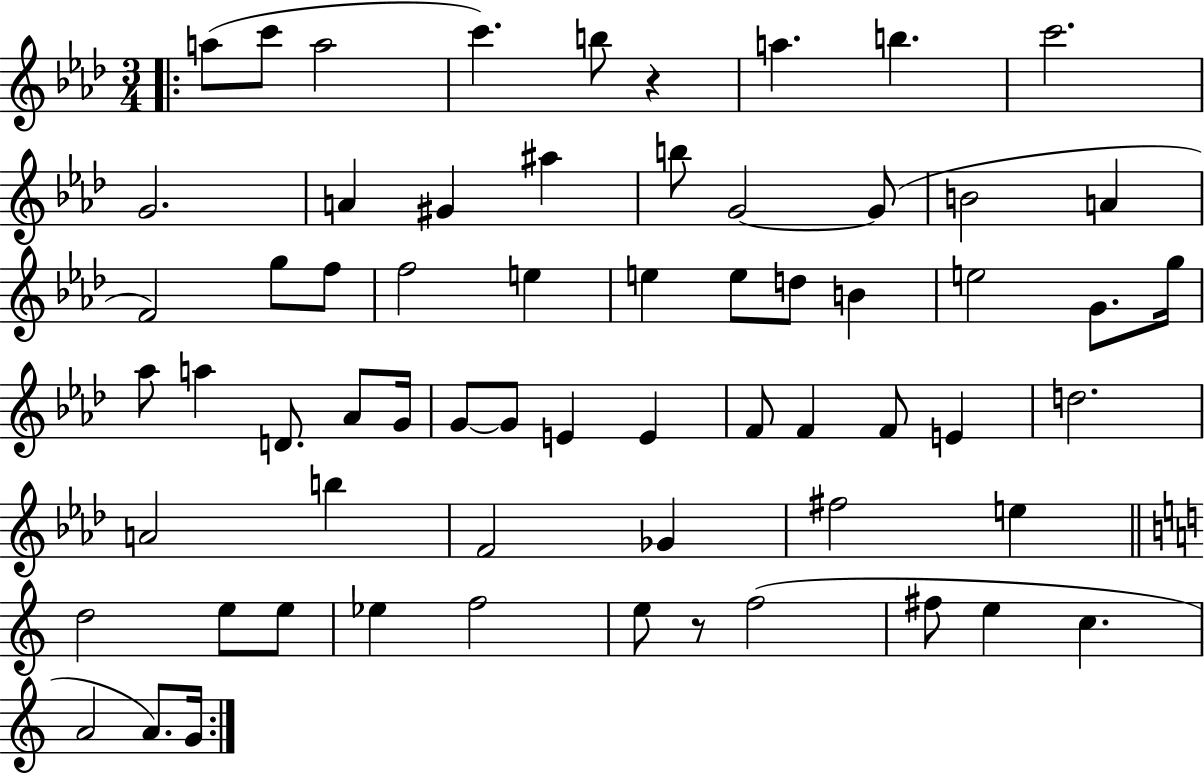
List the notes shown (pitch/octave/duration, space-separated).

A5/e C6/e A5/h C6/q. B5/e R/q A5/q. B5/q. C6/h. G4/h. A4/q G#4/q A#5/q B5/e G4/h G4/e B4/h A4/q F4/h G5/e F5/e F5/h E5/q E5/q E5/e D5/e B4/q E5/h G4/e. G5/s Ab5/e A5/q D4/e. Ab4/e G4/s G4/e G4/e E4/q E4/q F4/e F4/q F4/e E4/q D5/h. A4/h B5/q F4/h Gb4/q F#5/h E5/q D5/h E5/e E5/e Eb5/q F5/h E5/e R/e F5/h F#5/e E5/q C5/q. A4/h A4/e. G4/s